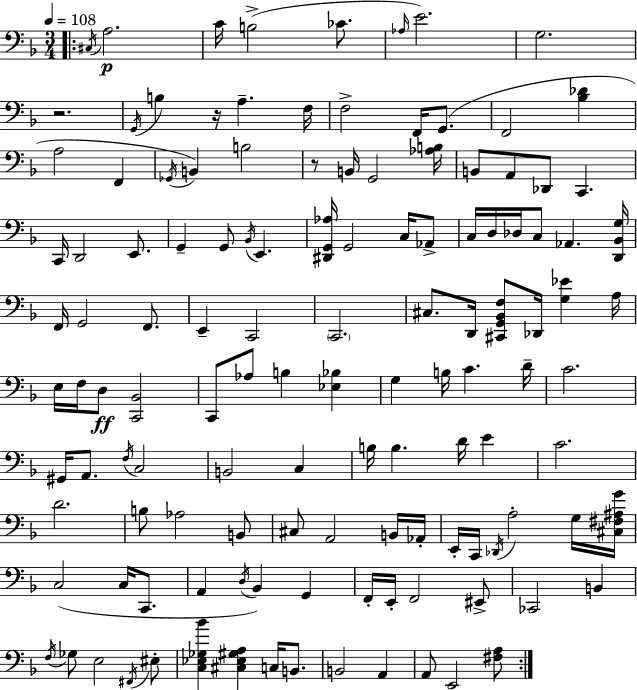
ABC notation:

X:1
T:
M:3/4
L:1/8
Q:1/4=108
K:F clef=bass
|: {/^C,/2} !p!A,6 | C/2 (!accent!=B,4 _C3/2 | {_A,/2} E6) | G,6 |
z6 | {/G,,/2} =B,2 z/2 !tenuto!A,3 F,/2 | !accent!F,4 F,,/2 (G,,3/2 | F,,4 [B,_D]2 |
A,4 F,,2 | {/_G,,/2} =B,,2) =B,4 | z =B,,/2 G,,4 [_A,=B,]/2 | =B,, A,, _D,, C,,3 |
C,,/2 D,,4 E,,3/2 | !tenuto!G,,2 G,, {/B,,/2} E,,3 | [^D,,G,,_A,]/2 G,,4 C,/2 !accent!_A,, | C,/2 D,/2 _D,/2 C, _A,,3 [=D,,B,,G,]/2 |
F,,/2 G,,4 F,,3/2 | !tenuto!E,,2 C,,4 | C,,6 | ^C,3/2 D,,/2 [^C,,G,,B,,F,] _D,,/2 [G,_E]2 A,/2 |
E,/2 F,/2 !ff!D, [C,,B,,]4 | C,, _A, =B,2 [_E,_B,]2 | G,2 =B,/2 C3 !tenuto!D/2 | C6 |
^G,,/2 A,,3/2 {/F,/2} C,4 | =B,,4 C,2 | =B,/2 =B,3 D/2 E2 | C6 |
D6 | =B, _A,4 =B,, | ^C, A,,4 =B,,/2 ._A,,/2 | .E,,/2 C,,/2 {/_D,,/2} .A,4 G,/2 [^C,^F,^A,G]/2 |
(C,4 C,/2 C,,3/2 | A,,2 {/D,/2} B,,2) G,,2 | .F,,/2 .E,,/2 F,,4 !accent!^E,, | _C,,4 =B,,2 |
{/F,/2} _G, E,4 {/^F,,/2} .^E, | [C,_E,_G,B]2 [^C,_E,^G,A,]2 =C,/2 =B,,3/2 | =B,,4 A,,2 | A,, E,,4 [^F,A,] :|